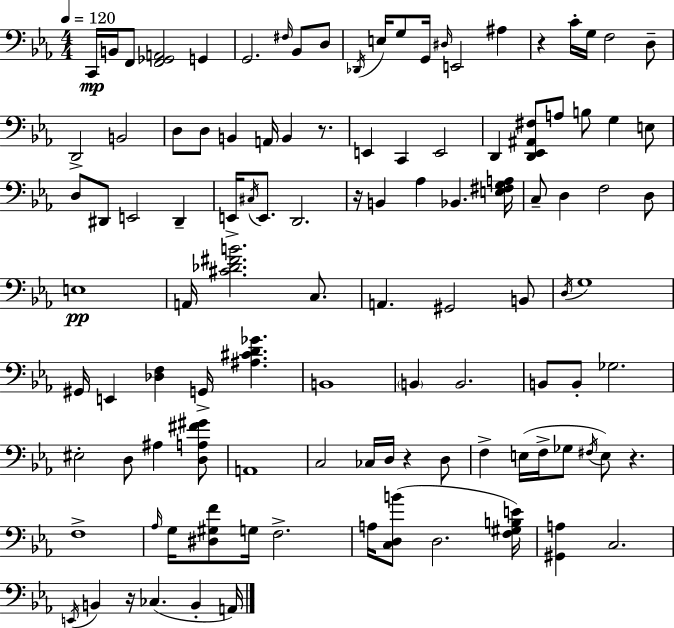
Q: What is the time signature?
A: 4/4